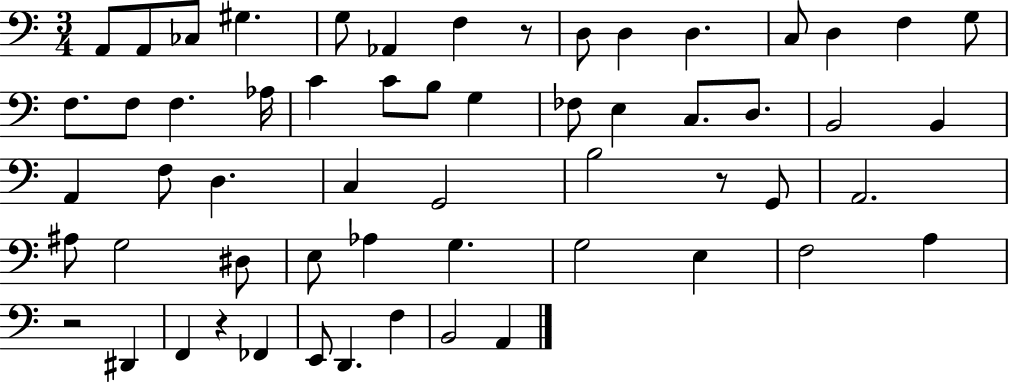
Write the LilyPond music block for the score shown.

{
  \clef bass
  \numericTimeSignature
  \time 3/4
  \key c \major
  a,8 a,8 ces8 gis4. | g8 aes,4 f4 r8 | d8 d4 d4. | c8 d4 f4 g8 | \break f8. f8 f4. aes16 | c'4 c'8 b8 g4 | fes8 e4 c8. d8. | b,2 b,4 | \break a,4 f8 d4. | c4 g,2 | b2 r8 g,8 | a,2. | \break ais8 g2 dis8 | e8 aes4 g4. | g2 e4 | f2 a4 | \break r2 dis,4 | f,4 r4 fes,4 | e,8 d,4. f4 | b,2 a,4 | \break \bar "|."
}